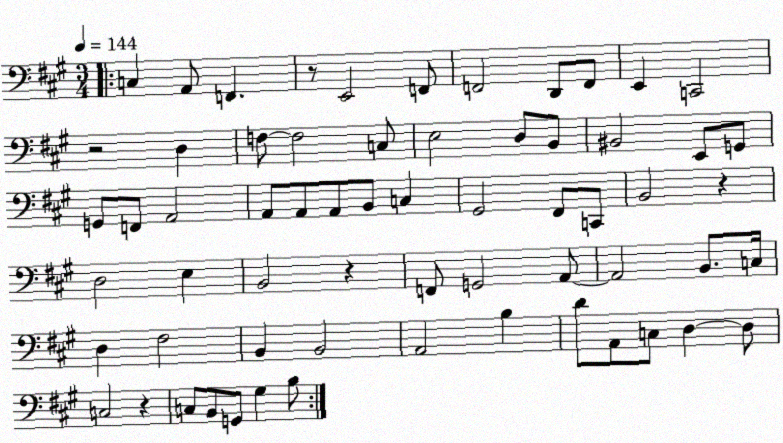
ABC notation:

X:1
T:
M:3/4
L:1/8
Q:1/4=144
K:A clef=bass
|: =C,2 A,, =F,,3 | z E,,4 =F,, | =F,,4 D,, =F,, | E,,2 =C,,4 |
z4 D,2 | =F,- =F,4 =C, | E,4 D, B,, | ^B,,4 E,, =G,, |
=G,, =F,, A,,4 | A,, A,, A,, B,, =C,2 | G,,4 F,, =C,, | B,,4 z2 |
D,4 E,2 | B,,4 z2 | =F,, =G,,4 A,,- | A,,4 B,,3/2 =C,/2 |
D,2 F,4 | B,,2 B,,4 | A,,4 B,2 | D A,, =C, D,2- D, |
=C,4 z2 | =C, B,, =G,, ^G,2 B, :|